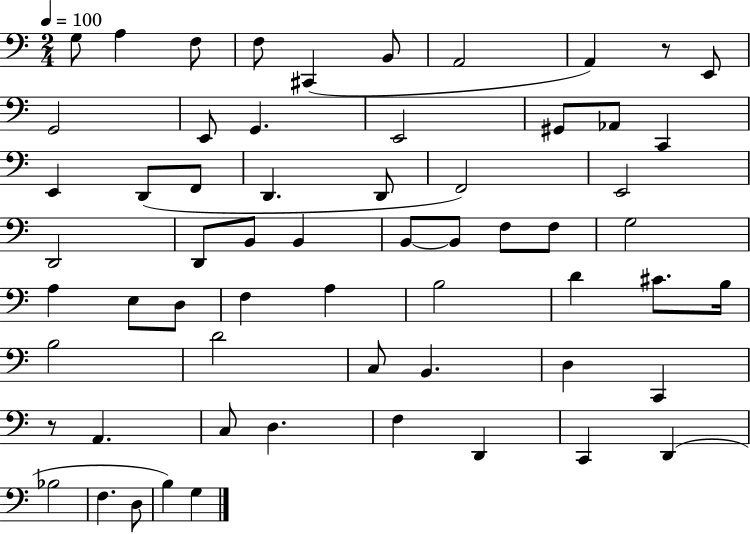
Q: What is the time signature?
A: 2/4